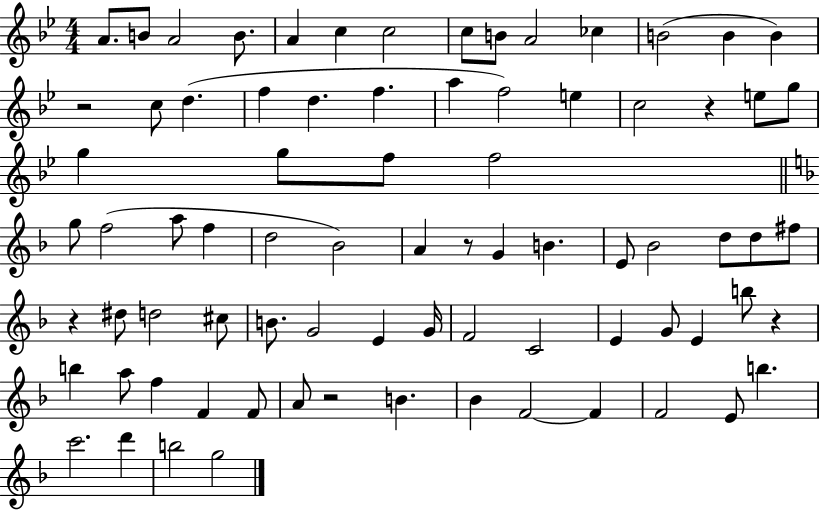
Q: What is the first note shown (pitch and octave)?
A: A4